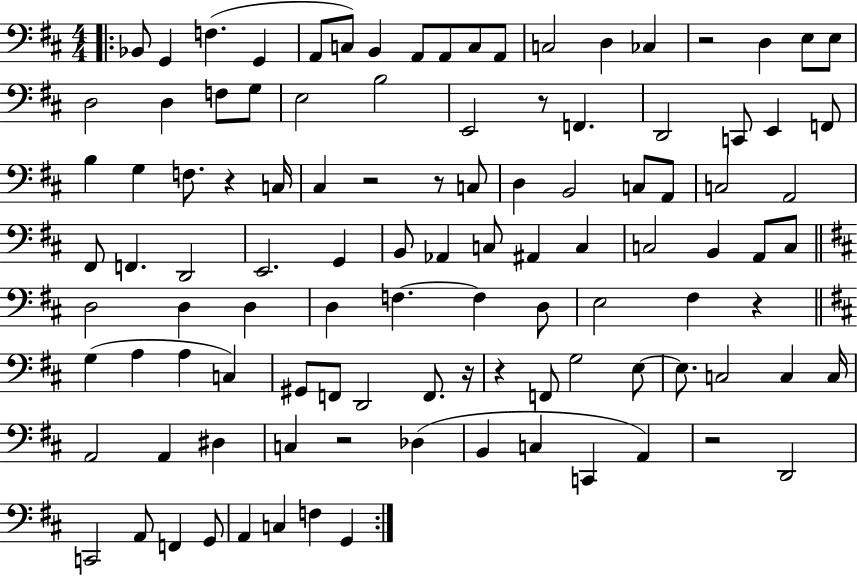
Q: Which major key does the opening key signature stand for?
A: D major